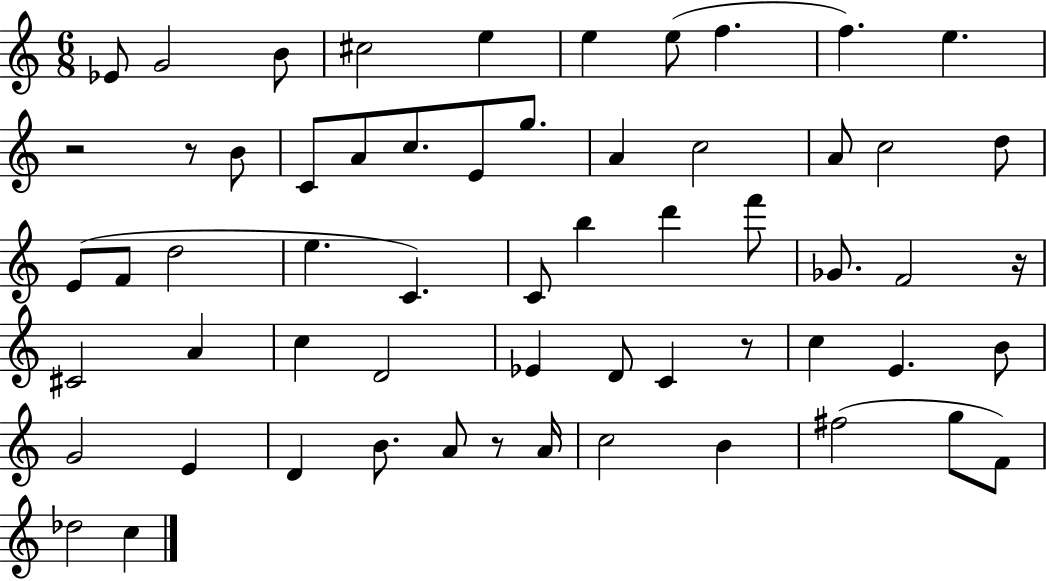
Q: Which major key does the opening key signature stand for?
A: C major